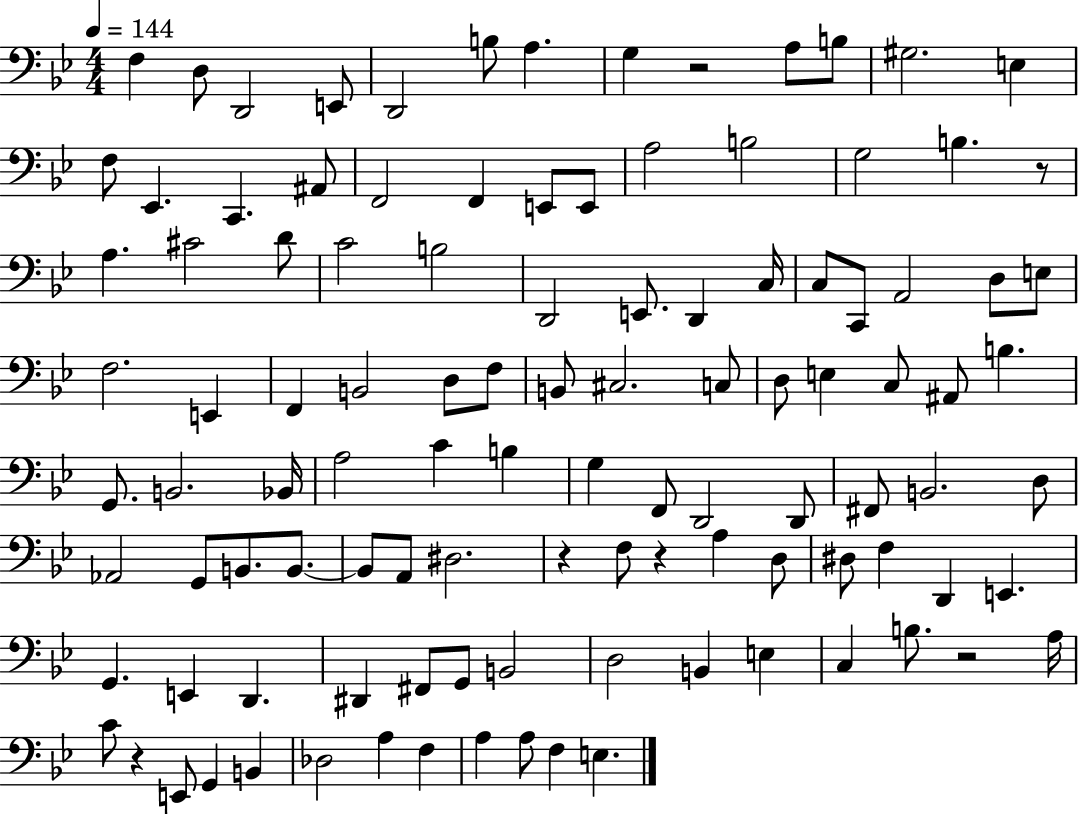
X:1
T:
M:4/4
L:1/8
Q:1/4=144
K:Bb clef=bass
F,2 D, D,,4 =E,, | D,,4 =B, A,3 | G,2 z4 A, =B, | ^G,6 =E,2 |
F, E,,3 C,,3 ^A,, | F,,4 F,,2 =E,, =E,, | A,4 =B,4 | G,4 =B,3 z |
A,3 ^C4 D | C4 =B,4 | D,,4 =E,,3/2 D,,2 C,/2 | C, C,, A,,4 D, =E, |
F,6 =E,,2 | F,,2 =B,,4 D, F, | =B,, ^C,6 =C, | D, =E,2 C, ^A,, =B,3 |
G,,3/2 =B,,6 _B,,/2 | A,4 C2 =B,2 | G,2 F,, D,,4 D,, | ^F,, =B,,6 D, |
_A,,4 G,, =B,,3/2 =B,,3/2- | =B,, A,, ^D,6 | z2 F, z2 A,2 D, | ^D, F,2 =D,,2 =E,,3 |
G,,3 =E,,2 D,,3 | ^D,,2 ^F,, G,, =B,,4 | D,4 =B,,2 =E,2 | C,2 =B,3/2 z4 A,/2 |
C z2 =E,, G,,2 =B,,2 | _D,4 A,2 F,2 | A,2 A, F,2 =E,3 |]